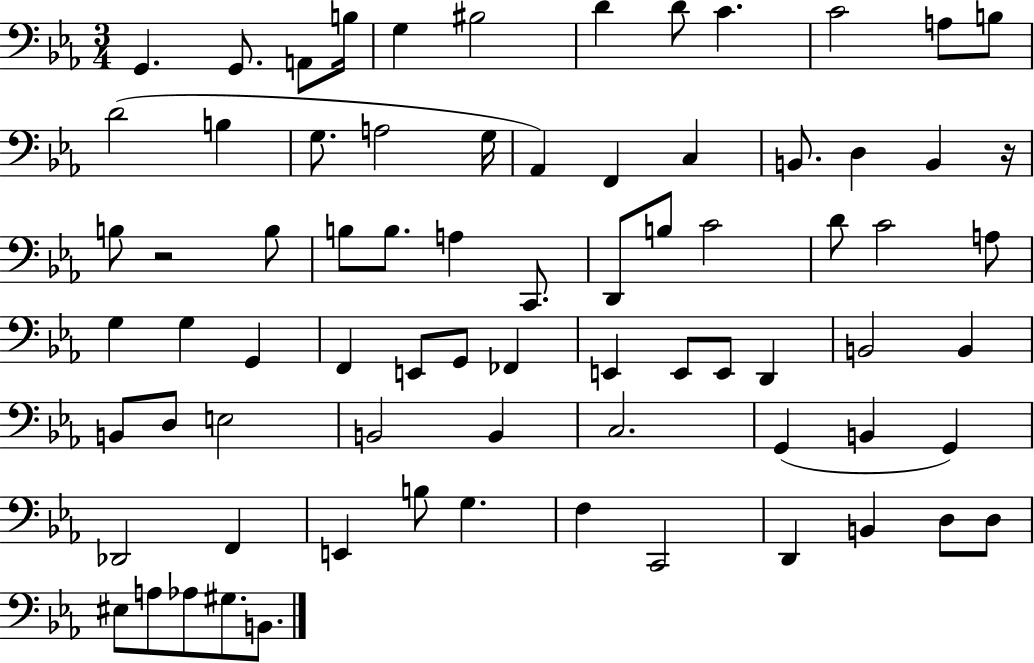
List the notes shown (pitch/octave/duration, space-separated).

G2/q. G2/e. A2/e B3/s G3/q B#3/h D4/q D4/e C4/q. C4/h A3/e B3/e D4/h B3/q G3/e. A3/h G3/s Ab2/q F2/q C3/q B2/e. D3/q B2/q R/s B3/e R/h B3/e B3/e B3/e. A3/q C2/e. D2/e B3/e C4/h D4/e C4/h A3/e G3/q G3/q G2/q F2/q E2/e G2/e Fb2/q E2/q E2/e E2/e D2/q B2/h B2/q B2/e D3/e E3/h B2/h B2/q C3/h. G2/q B2/q G2/q Db2/h F2/q E2/q B3/e G3/q. F3/q C2/h D2/q B2/q D3/e D3/e E#3/e A3/e Ab3/e G#3/e. B2/e.